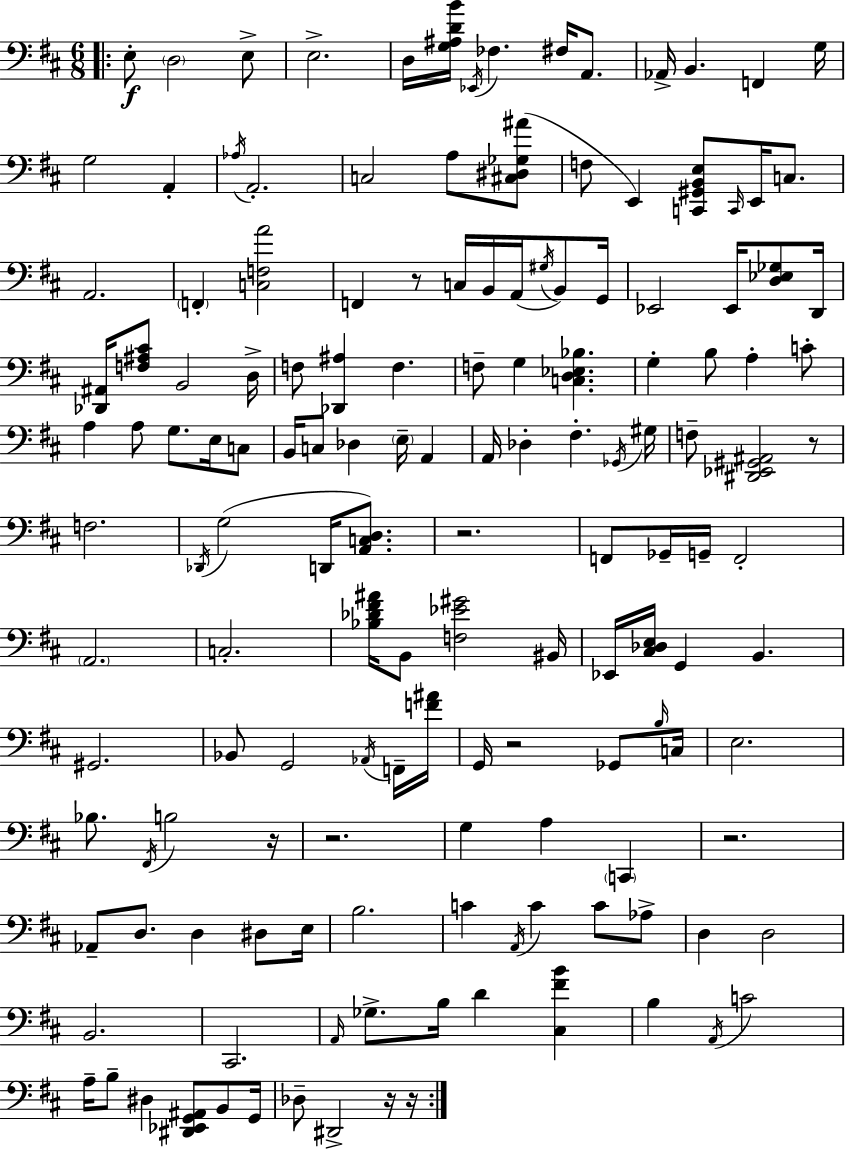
{
  \clef bass
  \numericTimeSignature
  \time 6/8
  \key d \major
  \repeat volta 2 { \bar ".|:" e8-.\f \parenthesize d2 e8-> | e2.-> | d16 <g ais d' b'>16 \acciaccatura { ees,16 } fes4. fis16 a,8. | aes,16-> b,4. f,4 g16 | \break g2 a,4-. | \acciaccatura { aes16 } a,2.-. | c2 a8 <cis dis ges ais'>8( | f8 e,4) <c, gis, b, e>8 \grace { c,16 } e,16 c8. | \break a,2. | \parenthesize f,4-. <c f a'>2 | f,4 r8 c16 b,16 a,16( \acciaccatura { gis16 } b,8) g,16 | ees,2 ees,16 <d ees ges>8 d,16 | \break <des, ais,>16 <f ais cis'>8 b,2 d16-> | f8 <des, ais>4 f4. | f8-- g4 <c d ees bes>4. | g4-. b8 a4-. c'8-. | \break a4 a8 g8. e16 c8 | b,16 c8 des4 \parenthesize e16-- a,4 | a,16 des4-. fis4.-. \acciaccatura { ges,16 } gis16 | f8-- <dis, ees, gis, ais,>2 r8 | \break f2. | \acciaccatura { des,16 } g2( d,16 <a, c d>8.) | r2. | f,8 ges,16-- g,16-- f,2-. | \break \parenthesize a,2. | c2.-. | <bes des' fis' ais'>16 b,8 <f ees' gis'>2 bis,16 | ees,16 <cis des e>16 g,4 b,4. | \break gis,2. | bes,8 g,2 \acciaccatura { aes,16 } f,16-- <f' ais'>16 | g,16 r2 ges,8 \grace { b16 } c16 | e2. | \break bes8. \acciaccatura { fis,16 } b2 r16 | r2. | g4 a4 \parenthesize c,4 | r2. | \break aes,8-- d8. d4 dis8 e16 | b2. | c'4 \acciaccatura { a,16 } c'4 c'8 aes8-> | d4 d2 | \break b,2. | cis,2. | \grace { a,16 } ges8.-> b16 d'4 <cis fis' b'>4 | b4 \acciaccatura { a,16 } c'2 | \break a16-- b8-- dis4 <dis, ees, g, ais,>8 b,8 g,16 | des8-- dis,2-> r16 r16 | }
}